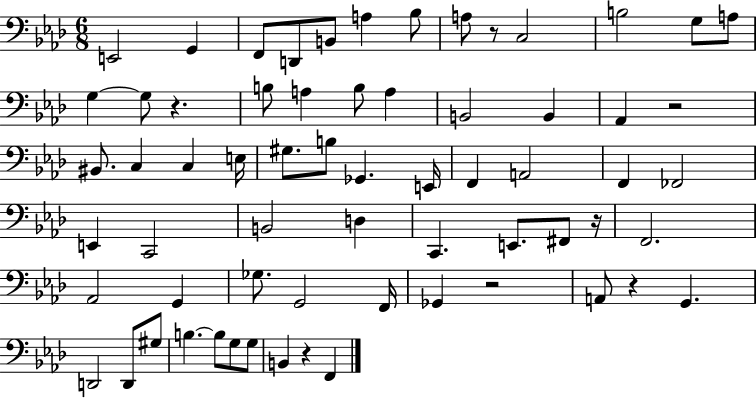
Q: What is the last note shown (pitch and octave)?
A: F2